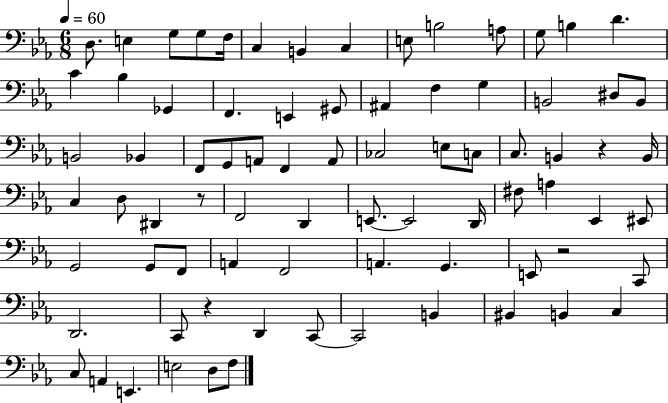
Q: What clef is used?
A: bass